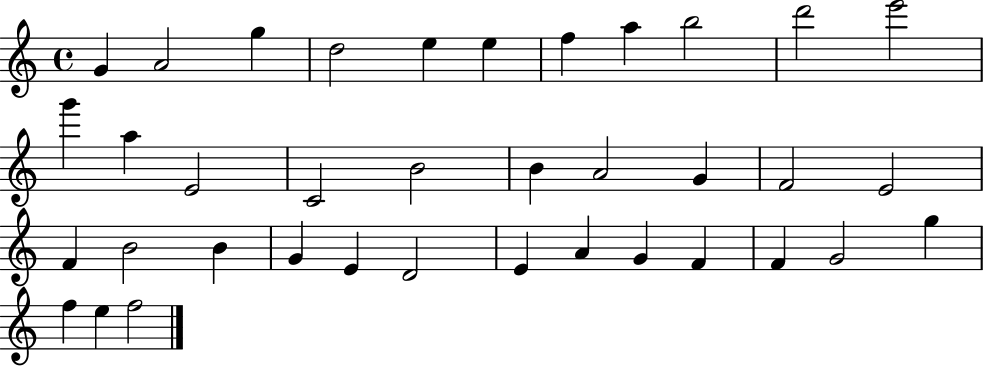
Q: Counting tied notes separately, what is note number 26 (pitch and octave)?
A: E4